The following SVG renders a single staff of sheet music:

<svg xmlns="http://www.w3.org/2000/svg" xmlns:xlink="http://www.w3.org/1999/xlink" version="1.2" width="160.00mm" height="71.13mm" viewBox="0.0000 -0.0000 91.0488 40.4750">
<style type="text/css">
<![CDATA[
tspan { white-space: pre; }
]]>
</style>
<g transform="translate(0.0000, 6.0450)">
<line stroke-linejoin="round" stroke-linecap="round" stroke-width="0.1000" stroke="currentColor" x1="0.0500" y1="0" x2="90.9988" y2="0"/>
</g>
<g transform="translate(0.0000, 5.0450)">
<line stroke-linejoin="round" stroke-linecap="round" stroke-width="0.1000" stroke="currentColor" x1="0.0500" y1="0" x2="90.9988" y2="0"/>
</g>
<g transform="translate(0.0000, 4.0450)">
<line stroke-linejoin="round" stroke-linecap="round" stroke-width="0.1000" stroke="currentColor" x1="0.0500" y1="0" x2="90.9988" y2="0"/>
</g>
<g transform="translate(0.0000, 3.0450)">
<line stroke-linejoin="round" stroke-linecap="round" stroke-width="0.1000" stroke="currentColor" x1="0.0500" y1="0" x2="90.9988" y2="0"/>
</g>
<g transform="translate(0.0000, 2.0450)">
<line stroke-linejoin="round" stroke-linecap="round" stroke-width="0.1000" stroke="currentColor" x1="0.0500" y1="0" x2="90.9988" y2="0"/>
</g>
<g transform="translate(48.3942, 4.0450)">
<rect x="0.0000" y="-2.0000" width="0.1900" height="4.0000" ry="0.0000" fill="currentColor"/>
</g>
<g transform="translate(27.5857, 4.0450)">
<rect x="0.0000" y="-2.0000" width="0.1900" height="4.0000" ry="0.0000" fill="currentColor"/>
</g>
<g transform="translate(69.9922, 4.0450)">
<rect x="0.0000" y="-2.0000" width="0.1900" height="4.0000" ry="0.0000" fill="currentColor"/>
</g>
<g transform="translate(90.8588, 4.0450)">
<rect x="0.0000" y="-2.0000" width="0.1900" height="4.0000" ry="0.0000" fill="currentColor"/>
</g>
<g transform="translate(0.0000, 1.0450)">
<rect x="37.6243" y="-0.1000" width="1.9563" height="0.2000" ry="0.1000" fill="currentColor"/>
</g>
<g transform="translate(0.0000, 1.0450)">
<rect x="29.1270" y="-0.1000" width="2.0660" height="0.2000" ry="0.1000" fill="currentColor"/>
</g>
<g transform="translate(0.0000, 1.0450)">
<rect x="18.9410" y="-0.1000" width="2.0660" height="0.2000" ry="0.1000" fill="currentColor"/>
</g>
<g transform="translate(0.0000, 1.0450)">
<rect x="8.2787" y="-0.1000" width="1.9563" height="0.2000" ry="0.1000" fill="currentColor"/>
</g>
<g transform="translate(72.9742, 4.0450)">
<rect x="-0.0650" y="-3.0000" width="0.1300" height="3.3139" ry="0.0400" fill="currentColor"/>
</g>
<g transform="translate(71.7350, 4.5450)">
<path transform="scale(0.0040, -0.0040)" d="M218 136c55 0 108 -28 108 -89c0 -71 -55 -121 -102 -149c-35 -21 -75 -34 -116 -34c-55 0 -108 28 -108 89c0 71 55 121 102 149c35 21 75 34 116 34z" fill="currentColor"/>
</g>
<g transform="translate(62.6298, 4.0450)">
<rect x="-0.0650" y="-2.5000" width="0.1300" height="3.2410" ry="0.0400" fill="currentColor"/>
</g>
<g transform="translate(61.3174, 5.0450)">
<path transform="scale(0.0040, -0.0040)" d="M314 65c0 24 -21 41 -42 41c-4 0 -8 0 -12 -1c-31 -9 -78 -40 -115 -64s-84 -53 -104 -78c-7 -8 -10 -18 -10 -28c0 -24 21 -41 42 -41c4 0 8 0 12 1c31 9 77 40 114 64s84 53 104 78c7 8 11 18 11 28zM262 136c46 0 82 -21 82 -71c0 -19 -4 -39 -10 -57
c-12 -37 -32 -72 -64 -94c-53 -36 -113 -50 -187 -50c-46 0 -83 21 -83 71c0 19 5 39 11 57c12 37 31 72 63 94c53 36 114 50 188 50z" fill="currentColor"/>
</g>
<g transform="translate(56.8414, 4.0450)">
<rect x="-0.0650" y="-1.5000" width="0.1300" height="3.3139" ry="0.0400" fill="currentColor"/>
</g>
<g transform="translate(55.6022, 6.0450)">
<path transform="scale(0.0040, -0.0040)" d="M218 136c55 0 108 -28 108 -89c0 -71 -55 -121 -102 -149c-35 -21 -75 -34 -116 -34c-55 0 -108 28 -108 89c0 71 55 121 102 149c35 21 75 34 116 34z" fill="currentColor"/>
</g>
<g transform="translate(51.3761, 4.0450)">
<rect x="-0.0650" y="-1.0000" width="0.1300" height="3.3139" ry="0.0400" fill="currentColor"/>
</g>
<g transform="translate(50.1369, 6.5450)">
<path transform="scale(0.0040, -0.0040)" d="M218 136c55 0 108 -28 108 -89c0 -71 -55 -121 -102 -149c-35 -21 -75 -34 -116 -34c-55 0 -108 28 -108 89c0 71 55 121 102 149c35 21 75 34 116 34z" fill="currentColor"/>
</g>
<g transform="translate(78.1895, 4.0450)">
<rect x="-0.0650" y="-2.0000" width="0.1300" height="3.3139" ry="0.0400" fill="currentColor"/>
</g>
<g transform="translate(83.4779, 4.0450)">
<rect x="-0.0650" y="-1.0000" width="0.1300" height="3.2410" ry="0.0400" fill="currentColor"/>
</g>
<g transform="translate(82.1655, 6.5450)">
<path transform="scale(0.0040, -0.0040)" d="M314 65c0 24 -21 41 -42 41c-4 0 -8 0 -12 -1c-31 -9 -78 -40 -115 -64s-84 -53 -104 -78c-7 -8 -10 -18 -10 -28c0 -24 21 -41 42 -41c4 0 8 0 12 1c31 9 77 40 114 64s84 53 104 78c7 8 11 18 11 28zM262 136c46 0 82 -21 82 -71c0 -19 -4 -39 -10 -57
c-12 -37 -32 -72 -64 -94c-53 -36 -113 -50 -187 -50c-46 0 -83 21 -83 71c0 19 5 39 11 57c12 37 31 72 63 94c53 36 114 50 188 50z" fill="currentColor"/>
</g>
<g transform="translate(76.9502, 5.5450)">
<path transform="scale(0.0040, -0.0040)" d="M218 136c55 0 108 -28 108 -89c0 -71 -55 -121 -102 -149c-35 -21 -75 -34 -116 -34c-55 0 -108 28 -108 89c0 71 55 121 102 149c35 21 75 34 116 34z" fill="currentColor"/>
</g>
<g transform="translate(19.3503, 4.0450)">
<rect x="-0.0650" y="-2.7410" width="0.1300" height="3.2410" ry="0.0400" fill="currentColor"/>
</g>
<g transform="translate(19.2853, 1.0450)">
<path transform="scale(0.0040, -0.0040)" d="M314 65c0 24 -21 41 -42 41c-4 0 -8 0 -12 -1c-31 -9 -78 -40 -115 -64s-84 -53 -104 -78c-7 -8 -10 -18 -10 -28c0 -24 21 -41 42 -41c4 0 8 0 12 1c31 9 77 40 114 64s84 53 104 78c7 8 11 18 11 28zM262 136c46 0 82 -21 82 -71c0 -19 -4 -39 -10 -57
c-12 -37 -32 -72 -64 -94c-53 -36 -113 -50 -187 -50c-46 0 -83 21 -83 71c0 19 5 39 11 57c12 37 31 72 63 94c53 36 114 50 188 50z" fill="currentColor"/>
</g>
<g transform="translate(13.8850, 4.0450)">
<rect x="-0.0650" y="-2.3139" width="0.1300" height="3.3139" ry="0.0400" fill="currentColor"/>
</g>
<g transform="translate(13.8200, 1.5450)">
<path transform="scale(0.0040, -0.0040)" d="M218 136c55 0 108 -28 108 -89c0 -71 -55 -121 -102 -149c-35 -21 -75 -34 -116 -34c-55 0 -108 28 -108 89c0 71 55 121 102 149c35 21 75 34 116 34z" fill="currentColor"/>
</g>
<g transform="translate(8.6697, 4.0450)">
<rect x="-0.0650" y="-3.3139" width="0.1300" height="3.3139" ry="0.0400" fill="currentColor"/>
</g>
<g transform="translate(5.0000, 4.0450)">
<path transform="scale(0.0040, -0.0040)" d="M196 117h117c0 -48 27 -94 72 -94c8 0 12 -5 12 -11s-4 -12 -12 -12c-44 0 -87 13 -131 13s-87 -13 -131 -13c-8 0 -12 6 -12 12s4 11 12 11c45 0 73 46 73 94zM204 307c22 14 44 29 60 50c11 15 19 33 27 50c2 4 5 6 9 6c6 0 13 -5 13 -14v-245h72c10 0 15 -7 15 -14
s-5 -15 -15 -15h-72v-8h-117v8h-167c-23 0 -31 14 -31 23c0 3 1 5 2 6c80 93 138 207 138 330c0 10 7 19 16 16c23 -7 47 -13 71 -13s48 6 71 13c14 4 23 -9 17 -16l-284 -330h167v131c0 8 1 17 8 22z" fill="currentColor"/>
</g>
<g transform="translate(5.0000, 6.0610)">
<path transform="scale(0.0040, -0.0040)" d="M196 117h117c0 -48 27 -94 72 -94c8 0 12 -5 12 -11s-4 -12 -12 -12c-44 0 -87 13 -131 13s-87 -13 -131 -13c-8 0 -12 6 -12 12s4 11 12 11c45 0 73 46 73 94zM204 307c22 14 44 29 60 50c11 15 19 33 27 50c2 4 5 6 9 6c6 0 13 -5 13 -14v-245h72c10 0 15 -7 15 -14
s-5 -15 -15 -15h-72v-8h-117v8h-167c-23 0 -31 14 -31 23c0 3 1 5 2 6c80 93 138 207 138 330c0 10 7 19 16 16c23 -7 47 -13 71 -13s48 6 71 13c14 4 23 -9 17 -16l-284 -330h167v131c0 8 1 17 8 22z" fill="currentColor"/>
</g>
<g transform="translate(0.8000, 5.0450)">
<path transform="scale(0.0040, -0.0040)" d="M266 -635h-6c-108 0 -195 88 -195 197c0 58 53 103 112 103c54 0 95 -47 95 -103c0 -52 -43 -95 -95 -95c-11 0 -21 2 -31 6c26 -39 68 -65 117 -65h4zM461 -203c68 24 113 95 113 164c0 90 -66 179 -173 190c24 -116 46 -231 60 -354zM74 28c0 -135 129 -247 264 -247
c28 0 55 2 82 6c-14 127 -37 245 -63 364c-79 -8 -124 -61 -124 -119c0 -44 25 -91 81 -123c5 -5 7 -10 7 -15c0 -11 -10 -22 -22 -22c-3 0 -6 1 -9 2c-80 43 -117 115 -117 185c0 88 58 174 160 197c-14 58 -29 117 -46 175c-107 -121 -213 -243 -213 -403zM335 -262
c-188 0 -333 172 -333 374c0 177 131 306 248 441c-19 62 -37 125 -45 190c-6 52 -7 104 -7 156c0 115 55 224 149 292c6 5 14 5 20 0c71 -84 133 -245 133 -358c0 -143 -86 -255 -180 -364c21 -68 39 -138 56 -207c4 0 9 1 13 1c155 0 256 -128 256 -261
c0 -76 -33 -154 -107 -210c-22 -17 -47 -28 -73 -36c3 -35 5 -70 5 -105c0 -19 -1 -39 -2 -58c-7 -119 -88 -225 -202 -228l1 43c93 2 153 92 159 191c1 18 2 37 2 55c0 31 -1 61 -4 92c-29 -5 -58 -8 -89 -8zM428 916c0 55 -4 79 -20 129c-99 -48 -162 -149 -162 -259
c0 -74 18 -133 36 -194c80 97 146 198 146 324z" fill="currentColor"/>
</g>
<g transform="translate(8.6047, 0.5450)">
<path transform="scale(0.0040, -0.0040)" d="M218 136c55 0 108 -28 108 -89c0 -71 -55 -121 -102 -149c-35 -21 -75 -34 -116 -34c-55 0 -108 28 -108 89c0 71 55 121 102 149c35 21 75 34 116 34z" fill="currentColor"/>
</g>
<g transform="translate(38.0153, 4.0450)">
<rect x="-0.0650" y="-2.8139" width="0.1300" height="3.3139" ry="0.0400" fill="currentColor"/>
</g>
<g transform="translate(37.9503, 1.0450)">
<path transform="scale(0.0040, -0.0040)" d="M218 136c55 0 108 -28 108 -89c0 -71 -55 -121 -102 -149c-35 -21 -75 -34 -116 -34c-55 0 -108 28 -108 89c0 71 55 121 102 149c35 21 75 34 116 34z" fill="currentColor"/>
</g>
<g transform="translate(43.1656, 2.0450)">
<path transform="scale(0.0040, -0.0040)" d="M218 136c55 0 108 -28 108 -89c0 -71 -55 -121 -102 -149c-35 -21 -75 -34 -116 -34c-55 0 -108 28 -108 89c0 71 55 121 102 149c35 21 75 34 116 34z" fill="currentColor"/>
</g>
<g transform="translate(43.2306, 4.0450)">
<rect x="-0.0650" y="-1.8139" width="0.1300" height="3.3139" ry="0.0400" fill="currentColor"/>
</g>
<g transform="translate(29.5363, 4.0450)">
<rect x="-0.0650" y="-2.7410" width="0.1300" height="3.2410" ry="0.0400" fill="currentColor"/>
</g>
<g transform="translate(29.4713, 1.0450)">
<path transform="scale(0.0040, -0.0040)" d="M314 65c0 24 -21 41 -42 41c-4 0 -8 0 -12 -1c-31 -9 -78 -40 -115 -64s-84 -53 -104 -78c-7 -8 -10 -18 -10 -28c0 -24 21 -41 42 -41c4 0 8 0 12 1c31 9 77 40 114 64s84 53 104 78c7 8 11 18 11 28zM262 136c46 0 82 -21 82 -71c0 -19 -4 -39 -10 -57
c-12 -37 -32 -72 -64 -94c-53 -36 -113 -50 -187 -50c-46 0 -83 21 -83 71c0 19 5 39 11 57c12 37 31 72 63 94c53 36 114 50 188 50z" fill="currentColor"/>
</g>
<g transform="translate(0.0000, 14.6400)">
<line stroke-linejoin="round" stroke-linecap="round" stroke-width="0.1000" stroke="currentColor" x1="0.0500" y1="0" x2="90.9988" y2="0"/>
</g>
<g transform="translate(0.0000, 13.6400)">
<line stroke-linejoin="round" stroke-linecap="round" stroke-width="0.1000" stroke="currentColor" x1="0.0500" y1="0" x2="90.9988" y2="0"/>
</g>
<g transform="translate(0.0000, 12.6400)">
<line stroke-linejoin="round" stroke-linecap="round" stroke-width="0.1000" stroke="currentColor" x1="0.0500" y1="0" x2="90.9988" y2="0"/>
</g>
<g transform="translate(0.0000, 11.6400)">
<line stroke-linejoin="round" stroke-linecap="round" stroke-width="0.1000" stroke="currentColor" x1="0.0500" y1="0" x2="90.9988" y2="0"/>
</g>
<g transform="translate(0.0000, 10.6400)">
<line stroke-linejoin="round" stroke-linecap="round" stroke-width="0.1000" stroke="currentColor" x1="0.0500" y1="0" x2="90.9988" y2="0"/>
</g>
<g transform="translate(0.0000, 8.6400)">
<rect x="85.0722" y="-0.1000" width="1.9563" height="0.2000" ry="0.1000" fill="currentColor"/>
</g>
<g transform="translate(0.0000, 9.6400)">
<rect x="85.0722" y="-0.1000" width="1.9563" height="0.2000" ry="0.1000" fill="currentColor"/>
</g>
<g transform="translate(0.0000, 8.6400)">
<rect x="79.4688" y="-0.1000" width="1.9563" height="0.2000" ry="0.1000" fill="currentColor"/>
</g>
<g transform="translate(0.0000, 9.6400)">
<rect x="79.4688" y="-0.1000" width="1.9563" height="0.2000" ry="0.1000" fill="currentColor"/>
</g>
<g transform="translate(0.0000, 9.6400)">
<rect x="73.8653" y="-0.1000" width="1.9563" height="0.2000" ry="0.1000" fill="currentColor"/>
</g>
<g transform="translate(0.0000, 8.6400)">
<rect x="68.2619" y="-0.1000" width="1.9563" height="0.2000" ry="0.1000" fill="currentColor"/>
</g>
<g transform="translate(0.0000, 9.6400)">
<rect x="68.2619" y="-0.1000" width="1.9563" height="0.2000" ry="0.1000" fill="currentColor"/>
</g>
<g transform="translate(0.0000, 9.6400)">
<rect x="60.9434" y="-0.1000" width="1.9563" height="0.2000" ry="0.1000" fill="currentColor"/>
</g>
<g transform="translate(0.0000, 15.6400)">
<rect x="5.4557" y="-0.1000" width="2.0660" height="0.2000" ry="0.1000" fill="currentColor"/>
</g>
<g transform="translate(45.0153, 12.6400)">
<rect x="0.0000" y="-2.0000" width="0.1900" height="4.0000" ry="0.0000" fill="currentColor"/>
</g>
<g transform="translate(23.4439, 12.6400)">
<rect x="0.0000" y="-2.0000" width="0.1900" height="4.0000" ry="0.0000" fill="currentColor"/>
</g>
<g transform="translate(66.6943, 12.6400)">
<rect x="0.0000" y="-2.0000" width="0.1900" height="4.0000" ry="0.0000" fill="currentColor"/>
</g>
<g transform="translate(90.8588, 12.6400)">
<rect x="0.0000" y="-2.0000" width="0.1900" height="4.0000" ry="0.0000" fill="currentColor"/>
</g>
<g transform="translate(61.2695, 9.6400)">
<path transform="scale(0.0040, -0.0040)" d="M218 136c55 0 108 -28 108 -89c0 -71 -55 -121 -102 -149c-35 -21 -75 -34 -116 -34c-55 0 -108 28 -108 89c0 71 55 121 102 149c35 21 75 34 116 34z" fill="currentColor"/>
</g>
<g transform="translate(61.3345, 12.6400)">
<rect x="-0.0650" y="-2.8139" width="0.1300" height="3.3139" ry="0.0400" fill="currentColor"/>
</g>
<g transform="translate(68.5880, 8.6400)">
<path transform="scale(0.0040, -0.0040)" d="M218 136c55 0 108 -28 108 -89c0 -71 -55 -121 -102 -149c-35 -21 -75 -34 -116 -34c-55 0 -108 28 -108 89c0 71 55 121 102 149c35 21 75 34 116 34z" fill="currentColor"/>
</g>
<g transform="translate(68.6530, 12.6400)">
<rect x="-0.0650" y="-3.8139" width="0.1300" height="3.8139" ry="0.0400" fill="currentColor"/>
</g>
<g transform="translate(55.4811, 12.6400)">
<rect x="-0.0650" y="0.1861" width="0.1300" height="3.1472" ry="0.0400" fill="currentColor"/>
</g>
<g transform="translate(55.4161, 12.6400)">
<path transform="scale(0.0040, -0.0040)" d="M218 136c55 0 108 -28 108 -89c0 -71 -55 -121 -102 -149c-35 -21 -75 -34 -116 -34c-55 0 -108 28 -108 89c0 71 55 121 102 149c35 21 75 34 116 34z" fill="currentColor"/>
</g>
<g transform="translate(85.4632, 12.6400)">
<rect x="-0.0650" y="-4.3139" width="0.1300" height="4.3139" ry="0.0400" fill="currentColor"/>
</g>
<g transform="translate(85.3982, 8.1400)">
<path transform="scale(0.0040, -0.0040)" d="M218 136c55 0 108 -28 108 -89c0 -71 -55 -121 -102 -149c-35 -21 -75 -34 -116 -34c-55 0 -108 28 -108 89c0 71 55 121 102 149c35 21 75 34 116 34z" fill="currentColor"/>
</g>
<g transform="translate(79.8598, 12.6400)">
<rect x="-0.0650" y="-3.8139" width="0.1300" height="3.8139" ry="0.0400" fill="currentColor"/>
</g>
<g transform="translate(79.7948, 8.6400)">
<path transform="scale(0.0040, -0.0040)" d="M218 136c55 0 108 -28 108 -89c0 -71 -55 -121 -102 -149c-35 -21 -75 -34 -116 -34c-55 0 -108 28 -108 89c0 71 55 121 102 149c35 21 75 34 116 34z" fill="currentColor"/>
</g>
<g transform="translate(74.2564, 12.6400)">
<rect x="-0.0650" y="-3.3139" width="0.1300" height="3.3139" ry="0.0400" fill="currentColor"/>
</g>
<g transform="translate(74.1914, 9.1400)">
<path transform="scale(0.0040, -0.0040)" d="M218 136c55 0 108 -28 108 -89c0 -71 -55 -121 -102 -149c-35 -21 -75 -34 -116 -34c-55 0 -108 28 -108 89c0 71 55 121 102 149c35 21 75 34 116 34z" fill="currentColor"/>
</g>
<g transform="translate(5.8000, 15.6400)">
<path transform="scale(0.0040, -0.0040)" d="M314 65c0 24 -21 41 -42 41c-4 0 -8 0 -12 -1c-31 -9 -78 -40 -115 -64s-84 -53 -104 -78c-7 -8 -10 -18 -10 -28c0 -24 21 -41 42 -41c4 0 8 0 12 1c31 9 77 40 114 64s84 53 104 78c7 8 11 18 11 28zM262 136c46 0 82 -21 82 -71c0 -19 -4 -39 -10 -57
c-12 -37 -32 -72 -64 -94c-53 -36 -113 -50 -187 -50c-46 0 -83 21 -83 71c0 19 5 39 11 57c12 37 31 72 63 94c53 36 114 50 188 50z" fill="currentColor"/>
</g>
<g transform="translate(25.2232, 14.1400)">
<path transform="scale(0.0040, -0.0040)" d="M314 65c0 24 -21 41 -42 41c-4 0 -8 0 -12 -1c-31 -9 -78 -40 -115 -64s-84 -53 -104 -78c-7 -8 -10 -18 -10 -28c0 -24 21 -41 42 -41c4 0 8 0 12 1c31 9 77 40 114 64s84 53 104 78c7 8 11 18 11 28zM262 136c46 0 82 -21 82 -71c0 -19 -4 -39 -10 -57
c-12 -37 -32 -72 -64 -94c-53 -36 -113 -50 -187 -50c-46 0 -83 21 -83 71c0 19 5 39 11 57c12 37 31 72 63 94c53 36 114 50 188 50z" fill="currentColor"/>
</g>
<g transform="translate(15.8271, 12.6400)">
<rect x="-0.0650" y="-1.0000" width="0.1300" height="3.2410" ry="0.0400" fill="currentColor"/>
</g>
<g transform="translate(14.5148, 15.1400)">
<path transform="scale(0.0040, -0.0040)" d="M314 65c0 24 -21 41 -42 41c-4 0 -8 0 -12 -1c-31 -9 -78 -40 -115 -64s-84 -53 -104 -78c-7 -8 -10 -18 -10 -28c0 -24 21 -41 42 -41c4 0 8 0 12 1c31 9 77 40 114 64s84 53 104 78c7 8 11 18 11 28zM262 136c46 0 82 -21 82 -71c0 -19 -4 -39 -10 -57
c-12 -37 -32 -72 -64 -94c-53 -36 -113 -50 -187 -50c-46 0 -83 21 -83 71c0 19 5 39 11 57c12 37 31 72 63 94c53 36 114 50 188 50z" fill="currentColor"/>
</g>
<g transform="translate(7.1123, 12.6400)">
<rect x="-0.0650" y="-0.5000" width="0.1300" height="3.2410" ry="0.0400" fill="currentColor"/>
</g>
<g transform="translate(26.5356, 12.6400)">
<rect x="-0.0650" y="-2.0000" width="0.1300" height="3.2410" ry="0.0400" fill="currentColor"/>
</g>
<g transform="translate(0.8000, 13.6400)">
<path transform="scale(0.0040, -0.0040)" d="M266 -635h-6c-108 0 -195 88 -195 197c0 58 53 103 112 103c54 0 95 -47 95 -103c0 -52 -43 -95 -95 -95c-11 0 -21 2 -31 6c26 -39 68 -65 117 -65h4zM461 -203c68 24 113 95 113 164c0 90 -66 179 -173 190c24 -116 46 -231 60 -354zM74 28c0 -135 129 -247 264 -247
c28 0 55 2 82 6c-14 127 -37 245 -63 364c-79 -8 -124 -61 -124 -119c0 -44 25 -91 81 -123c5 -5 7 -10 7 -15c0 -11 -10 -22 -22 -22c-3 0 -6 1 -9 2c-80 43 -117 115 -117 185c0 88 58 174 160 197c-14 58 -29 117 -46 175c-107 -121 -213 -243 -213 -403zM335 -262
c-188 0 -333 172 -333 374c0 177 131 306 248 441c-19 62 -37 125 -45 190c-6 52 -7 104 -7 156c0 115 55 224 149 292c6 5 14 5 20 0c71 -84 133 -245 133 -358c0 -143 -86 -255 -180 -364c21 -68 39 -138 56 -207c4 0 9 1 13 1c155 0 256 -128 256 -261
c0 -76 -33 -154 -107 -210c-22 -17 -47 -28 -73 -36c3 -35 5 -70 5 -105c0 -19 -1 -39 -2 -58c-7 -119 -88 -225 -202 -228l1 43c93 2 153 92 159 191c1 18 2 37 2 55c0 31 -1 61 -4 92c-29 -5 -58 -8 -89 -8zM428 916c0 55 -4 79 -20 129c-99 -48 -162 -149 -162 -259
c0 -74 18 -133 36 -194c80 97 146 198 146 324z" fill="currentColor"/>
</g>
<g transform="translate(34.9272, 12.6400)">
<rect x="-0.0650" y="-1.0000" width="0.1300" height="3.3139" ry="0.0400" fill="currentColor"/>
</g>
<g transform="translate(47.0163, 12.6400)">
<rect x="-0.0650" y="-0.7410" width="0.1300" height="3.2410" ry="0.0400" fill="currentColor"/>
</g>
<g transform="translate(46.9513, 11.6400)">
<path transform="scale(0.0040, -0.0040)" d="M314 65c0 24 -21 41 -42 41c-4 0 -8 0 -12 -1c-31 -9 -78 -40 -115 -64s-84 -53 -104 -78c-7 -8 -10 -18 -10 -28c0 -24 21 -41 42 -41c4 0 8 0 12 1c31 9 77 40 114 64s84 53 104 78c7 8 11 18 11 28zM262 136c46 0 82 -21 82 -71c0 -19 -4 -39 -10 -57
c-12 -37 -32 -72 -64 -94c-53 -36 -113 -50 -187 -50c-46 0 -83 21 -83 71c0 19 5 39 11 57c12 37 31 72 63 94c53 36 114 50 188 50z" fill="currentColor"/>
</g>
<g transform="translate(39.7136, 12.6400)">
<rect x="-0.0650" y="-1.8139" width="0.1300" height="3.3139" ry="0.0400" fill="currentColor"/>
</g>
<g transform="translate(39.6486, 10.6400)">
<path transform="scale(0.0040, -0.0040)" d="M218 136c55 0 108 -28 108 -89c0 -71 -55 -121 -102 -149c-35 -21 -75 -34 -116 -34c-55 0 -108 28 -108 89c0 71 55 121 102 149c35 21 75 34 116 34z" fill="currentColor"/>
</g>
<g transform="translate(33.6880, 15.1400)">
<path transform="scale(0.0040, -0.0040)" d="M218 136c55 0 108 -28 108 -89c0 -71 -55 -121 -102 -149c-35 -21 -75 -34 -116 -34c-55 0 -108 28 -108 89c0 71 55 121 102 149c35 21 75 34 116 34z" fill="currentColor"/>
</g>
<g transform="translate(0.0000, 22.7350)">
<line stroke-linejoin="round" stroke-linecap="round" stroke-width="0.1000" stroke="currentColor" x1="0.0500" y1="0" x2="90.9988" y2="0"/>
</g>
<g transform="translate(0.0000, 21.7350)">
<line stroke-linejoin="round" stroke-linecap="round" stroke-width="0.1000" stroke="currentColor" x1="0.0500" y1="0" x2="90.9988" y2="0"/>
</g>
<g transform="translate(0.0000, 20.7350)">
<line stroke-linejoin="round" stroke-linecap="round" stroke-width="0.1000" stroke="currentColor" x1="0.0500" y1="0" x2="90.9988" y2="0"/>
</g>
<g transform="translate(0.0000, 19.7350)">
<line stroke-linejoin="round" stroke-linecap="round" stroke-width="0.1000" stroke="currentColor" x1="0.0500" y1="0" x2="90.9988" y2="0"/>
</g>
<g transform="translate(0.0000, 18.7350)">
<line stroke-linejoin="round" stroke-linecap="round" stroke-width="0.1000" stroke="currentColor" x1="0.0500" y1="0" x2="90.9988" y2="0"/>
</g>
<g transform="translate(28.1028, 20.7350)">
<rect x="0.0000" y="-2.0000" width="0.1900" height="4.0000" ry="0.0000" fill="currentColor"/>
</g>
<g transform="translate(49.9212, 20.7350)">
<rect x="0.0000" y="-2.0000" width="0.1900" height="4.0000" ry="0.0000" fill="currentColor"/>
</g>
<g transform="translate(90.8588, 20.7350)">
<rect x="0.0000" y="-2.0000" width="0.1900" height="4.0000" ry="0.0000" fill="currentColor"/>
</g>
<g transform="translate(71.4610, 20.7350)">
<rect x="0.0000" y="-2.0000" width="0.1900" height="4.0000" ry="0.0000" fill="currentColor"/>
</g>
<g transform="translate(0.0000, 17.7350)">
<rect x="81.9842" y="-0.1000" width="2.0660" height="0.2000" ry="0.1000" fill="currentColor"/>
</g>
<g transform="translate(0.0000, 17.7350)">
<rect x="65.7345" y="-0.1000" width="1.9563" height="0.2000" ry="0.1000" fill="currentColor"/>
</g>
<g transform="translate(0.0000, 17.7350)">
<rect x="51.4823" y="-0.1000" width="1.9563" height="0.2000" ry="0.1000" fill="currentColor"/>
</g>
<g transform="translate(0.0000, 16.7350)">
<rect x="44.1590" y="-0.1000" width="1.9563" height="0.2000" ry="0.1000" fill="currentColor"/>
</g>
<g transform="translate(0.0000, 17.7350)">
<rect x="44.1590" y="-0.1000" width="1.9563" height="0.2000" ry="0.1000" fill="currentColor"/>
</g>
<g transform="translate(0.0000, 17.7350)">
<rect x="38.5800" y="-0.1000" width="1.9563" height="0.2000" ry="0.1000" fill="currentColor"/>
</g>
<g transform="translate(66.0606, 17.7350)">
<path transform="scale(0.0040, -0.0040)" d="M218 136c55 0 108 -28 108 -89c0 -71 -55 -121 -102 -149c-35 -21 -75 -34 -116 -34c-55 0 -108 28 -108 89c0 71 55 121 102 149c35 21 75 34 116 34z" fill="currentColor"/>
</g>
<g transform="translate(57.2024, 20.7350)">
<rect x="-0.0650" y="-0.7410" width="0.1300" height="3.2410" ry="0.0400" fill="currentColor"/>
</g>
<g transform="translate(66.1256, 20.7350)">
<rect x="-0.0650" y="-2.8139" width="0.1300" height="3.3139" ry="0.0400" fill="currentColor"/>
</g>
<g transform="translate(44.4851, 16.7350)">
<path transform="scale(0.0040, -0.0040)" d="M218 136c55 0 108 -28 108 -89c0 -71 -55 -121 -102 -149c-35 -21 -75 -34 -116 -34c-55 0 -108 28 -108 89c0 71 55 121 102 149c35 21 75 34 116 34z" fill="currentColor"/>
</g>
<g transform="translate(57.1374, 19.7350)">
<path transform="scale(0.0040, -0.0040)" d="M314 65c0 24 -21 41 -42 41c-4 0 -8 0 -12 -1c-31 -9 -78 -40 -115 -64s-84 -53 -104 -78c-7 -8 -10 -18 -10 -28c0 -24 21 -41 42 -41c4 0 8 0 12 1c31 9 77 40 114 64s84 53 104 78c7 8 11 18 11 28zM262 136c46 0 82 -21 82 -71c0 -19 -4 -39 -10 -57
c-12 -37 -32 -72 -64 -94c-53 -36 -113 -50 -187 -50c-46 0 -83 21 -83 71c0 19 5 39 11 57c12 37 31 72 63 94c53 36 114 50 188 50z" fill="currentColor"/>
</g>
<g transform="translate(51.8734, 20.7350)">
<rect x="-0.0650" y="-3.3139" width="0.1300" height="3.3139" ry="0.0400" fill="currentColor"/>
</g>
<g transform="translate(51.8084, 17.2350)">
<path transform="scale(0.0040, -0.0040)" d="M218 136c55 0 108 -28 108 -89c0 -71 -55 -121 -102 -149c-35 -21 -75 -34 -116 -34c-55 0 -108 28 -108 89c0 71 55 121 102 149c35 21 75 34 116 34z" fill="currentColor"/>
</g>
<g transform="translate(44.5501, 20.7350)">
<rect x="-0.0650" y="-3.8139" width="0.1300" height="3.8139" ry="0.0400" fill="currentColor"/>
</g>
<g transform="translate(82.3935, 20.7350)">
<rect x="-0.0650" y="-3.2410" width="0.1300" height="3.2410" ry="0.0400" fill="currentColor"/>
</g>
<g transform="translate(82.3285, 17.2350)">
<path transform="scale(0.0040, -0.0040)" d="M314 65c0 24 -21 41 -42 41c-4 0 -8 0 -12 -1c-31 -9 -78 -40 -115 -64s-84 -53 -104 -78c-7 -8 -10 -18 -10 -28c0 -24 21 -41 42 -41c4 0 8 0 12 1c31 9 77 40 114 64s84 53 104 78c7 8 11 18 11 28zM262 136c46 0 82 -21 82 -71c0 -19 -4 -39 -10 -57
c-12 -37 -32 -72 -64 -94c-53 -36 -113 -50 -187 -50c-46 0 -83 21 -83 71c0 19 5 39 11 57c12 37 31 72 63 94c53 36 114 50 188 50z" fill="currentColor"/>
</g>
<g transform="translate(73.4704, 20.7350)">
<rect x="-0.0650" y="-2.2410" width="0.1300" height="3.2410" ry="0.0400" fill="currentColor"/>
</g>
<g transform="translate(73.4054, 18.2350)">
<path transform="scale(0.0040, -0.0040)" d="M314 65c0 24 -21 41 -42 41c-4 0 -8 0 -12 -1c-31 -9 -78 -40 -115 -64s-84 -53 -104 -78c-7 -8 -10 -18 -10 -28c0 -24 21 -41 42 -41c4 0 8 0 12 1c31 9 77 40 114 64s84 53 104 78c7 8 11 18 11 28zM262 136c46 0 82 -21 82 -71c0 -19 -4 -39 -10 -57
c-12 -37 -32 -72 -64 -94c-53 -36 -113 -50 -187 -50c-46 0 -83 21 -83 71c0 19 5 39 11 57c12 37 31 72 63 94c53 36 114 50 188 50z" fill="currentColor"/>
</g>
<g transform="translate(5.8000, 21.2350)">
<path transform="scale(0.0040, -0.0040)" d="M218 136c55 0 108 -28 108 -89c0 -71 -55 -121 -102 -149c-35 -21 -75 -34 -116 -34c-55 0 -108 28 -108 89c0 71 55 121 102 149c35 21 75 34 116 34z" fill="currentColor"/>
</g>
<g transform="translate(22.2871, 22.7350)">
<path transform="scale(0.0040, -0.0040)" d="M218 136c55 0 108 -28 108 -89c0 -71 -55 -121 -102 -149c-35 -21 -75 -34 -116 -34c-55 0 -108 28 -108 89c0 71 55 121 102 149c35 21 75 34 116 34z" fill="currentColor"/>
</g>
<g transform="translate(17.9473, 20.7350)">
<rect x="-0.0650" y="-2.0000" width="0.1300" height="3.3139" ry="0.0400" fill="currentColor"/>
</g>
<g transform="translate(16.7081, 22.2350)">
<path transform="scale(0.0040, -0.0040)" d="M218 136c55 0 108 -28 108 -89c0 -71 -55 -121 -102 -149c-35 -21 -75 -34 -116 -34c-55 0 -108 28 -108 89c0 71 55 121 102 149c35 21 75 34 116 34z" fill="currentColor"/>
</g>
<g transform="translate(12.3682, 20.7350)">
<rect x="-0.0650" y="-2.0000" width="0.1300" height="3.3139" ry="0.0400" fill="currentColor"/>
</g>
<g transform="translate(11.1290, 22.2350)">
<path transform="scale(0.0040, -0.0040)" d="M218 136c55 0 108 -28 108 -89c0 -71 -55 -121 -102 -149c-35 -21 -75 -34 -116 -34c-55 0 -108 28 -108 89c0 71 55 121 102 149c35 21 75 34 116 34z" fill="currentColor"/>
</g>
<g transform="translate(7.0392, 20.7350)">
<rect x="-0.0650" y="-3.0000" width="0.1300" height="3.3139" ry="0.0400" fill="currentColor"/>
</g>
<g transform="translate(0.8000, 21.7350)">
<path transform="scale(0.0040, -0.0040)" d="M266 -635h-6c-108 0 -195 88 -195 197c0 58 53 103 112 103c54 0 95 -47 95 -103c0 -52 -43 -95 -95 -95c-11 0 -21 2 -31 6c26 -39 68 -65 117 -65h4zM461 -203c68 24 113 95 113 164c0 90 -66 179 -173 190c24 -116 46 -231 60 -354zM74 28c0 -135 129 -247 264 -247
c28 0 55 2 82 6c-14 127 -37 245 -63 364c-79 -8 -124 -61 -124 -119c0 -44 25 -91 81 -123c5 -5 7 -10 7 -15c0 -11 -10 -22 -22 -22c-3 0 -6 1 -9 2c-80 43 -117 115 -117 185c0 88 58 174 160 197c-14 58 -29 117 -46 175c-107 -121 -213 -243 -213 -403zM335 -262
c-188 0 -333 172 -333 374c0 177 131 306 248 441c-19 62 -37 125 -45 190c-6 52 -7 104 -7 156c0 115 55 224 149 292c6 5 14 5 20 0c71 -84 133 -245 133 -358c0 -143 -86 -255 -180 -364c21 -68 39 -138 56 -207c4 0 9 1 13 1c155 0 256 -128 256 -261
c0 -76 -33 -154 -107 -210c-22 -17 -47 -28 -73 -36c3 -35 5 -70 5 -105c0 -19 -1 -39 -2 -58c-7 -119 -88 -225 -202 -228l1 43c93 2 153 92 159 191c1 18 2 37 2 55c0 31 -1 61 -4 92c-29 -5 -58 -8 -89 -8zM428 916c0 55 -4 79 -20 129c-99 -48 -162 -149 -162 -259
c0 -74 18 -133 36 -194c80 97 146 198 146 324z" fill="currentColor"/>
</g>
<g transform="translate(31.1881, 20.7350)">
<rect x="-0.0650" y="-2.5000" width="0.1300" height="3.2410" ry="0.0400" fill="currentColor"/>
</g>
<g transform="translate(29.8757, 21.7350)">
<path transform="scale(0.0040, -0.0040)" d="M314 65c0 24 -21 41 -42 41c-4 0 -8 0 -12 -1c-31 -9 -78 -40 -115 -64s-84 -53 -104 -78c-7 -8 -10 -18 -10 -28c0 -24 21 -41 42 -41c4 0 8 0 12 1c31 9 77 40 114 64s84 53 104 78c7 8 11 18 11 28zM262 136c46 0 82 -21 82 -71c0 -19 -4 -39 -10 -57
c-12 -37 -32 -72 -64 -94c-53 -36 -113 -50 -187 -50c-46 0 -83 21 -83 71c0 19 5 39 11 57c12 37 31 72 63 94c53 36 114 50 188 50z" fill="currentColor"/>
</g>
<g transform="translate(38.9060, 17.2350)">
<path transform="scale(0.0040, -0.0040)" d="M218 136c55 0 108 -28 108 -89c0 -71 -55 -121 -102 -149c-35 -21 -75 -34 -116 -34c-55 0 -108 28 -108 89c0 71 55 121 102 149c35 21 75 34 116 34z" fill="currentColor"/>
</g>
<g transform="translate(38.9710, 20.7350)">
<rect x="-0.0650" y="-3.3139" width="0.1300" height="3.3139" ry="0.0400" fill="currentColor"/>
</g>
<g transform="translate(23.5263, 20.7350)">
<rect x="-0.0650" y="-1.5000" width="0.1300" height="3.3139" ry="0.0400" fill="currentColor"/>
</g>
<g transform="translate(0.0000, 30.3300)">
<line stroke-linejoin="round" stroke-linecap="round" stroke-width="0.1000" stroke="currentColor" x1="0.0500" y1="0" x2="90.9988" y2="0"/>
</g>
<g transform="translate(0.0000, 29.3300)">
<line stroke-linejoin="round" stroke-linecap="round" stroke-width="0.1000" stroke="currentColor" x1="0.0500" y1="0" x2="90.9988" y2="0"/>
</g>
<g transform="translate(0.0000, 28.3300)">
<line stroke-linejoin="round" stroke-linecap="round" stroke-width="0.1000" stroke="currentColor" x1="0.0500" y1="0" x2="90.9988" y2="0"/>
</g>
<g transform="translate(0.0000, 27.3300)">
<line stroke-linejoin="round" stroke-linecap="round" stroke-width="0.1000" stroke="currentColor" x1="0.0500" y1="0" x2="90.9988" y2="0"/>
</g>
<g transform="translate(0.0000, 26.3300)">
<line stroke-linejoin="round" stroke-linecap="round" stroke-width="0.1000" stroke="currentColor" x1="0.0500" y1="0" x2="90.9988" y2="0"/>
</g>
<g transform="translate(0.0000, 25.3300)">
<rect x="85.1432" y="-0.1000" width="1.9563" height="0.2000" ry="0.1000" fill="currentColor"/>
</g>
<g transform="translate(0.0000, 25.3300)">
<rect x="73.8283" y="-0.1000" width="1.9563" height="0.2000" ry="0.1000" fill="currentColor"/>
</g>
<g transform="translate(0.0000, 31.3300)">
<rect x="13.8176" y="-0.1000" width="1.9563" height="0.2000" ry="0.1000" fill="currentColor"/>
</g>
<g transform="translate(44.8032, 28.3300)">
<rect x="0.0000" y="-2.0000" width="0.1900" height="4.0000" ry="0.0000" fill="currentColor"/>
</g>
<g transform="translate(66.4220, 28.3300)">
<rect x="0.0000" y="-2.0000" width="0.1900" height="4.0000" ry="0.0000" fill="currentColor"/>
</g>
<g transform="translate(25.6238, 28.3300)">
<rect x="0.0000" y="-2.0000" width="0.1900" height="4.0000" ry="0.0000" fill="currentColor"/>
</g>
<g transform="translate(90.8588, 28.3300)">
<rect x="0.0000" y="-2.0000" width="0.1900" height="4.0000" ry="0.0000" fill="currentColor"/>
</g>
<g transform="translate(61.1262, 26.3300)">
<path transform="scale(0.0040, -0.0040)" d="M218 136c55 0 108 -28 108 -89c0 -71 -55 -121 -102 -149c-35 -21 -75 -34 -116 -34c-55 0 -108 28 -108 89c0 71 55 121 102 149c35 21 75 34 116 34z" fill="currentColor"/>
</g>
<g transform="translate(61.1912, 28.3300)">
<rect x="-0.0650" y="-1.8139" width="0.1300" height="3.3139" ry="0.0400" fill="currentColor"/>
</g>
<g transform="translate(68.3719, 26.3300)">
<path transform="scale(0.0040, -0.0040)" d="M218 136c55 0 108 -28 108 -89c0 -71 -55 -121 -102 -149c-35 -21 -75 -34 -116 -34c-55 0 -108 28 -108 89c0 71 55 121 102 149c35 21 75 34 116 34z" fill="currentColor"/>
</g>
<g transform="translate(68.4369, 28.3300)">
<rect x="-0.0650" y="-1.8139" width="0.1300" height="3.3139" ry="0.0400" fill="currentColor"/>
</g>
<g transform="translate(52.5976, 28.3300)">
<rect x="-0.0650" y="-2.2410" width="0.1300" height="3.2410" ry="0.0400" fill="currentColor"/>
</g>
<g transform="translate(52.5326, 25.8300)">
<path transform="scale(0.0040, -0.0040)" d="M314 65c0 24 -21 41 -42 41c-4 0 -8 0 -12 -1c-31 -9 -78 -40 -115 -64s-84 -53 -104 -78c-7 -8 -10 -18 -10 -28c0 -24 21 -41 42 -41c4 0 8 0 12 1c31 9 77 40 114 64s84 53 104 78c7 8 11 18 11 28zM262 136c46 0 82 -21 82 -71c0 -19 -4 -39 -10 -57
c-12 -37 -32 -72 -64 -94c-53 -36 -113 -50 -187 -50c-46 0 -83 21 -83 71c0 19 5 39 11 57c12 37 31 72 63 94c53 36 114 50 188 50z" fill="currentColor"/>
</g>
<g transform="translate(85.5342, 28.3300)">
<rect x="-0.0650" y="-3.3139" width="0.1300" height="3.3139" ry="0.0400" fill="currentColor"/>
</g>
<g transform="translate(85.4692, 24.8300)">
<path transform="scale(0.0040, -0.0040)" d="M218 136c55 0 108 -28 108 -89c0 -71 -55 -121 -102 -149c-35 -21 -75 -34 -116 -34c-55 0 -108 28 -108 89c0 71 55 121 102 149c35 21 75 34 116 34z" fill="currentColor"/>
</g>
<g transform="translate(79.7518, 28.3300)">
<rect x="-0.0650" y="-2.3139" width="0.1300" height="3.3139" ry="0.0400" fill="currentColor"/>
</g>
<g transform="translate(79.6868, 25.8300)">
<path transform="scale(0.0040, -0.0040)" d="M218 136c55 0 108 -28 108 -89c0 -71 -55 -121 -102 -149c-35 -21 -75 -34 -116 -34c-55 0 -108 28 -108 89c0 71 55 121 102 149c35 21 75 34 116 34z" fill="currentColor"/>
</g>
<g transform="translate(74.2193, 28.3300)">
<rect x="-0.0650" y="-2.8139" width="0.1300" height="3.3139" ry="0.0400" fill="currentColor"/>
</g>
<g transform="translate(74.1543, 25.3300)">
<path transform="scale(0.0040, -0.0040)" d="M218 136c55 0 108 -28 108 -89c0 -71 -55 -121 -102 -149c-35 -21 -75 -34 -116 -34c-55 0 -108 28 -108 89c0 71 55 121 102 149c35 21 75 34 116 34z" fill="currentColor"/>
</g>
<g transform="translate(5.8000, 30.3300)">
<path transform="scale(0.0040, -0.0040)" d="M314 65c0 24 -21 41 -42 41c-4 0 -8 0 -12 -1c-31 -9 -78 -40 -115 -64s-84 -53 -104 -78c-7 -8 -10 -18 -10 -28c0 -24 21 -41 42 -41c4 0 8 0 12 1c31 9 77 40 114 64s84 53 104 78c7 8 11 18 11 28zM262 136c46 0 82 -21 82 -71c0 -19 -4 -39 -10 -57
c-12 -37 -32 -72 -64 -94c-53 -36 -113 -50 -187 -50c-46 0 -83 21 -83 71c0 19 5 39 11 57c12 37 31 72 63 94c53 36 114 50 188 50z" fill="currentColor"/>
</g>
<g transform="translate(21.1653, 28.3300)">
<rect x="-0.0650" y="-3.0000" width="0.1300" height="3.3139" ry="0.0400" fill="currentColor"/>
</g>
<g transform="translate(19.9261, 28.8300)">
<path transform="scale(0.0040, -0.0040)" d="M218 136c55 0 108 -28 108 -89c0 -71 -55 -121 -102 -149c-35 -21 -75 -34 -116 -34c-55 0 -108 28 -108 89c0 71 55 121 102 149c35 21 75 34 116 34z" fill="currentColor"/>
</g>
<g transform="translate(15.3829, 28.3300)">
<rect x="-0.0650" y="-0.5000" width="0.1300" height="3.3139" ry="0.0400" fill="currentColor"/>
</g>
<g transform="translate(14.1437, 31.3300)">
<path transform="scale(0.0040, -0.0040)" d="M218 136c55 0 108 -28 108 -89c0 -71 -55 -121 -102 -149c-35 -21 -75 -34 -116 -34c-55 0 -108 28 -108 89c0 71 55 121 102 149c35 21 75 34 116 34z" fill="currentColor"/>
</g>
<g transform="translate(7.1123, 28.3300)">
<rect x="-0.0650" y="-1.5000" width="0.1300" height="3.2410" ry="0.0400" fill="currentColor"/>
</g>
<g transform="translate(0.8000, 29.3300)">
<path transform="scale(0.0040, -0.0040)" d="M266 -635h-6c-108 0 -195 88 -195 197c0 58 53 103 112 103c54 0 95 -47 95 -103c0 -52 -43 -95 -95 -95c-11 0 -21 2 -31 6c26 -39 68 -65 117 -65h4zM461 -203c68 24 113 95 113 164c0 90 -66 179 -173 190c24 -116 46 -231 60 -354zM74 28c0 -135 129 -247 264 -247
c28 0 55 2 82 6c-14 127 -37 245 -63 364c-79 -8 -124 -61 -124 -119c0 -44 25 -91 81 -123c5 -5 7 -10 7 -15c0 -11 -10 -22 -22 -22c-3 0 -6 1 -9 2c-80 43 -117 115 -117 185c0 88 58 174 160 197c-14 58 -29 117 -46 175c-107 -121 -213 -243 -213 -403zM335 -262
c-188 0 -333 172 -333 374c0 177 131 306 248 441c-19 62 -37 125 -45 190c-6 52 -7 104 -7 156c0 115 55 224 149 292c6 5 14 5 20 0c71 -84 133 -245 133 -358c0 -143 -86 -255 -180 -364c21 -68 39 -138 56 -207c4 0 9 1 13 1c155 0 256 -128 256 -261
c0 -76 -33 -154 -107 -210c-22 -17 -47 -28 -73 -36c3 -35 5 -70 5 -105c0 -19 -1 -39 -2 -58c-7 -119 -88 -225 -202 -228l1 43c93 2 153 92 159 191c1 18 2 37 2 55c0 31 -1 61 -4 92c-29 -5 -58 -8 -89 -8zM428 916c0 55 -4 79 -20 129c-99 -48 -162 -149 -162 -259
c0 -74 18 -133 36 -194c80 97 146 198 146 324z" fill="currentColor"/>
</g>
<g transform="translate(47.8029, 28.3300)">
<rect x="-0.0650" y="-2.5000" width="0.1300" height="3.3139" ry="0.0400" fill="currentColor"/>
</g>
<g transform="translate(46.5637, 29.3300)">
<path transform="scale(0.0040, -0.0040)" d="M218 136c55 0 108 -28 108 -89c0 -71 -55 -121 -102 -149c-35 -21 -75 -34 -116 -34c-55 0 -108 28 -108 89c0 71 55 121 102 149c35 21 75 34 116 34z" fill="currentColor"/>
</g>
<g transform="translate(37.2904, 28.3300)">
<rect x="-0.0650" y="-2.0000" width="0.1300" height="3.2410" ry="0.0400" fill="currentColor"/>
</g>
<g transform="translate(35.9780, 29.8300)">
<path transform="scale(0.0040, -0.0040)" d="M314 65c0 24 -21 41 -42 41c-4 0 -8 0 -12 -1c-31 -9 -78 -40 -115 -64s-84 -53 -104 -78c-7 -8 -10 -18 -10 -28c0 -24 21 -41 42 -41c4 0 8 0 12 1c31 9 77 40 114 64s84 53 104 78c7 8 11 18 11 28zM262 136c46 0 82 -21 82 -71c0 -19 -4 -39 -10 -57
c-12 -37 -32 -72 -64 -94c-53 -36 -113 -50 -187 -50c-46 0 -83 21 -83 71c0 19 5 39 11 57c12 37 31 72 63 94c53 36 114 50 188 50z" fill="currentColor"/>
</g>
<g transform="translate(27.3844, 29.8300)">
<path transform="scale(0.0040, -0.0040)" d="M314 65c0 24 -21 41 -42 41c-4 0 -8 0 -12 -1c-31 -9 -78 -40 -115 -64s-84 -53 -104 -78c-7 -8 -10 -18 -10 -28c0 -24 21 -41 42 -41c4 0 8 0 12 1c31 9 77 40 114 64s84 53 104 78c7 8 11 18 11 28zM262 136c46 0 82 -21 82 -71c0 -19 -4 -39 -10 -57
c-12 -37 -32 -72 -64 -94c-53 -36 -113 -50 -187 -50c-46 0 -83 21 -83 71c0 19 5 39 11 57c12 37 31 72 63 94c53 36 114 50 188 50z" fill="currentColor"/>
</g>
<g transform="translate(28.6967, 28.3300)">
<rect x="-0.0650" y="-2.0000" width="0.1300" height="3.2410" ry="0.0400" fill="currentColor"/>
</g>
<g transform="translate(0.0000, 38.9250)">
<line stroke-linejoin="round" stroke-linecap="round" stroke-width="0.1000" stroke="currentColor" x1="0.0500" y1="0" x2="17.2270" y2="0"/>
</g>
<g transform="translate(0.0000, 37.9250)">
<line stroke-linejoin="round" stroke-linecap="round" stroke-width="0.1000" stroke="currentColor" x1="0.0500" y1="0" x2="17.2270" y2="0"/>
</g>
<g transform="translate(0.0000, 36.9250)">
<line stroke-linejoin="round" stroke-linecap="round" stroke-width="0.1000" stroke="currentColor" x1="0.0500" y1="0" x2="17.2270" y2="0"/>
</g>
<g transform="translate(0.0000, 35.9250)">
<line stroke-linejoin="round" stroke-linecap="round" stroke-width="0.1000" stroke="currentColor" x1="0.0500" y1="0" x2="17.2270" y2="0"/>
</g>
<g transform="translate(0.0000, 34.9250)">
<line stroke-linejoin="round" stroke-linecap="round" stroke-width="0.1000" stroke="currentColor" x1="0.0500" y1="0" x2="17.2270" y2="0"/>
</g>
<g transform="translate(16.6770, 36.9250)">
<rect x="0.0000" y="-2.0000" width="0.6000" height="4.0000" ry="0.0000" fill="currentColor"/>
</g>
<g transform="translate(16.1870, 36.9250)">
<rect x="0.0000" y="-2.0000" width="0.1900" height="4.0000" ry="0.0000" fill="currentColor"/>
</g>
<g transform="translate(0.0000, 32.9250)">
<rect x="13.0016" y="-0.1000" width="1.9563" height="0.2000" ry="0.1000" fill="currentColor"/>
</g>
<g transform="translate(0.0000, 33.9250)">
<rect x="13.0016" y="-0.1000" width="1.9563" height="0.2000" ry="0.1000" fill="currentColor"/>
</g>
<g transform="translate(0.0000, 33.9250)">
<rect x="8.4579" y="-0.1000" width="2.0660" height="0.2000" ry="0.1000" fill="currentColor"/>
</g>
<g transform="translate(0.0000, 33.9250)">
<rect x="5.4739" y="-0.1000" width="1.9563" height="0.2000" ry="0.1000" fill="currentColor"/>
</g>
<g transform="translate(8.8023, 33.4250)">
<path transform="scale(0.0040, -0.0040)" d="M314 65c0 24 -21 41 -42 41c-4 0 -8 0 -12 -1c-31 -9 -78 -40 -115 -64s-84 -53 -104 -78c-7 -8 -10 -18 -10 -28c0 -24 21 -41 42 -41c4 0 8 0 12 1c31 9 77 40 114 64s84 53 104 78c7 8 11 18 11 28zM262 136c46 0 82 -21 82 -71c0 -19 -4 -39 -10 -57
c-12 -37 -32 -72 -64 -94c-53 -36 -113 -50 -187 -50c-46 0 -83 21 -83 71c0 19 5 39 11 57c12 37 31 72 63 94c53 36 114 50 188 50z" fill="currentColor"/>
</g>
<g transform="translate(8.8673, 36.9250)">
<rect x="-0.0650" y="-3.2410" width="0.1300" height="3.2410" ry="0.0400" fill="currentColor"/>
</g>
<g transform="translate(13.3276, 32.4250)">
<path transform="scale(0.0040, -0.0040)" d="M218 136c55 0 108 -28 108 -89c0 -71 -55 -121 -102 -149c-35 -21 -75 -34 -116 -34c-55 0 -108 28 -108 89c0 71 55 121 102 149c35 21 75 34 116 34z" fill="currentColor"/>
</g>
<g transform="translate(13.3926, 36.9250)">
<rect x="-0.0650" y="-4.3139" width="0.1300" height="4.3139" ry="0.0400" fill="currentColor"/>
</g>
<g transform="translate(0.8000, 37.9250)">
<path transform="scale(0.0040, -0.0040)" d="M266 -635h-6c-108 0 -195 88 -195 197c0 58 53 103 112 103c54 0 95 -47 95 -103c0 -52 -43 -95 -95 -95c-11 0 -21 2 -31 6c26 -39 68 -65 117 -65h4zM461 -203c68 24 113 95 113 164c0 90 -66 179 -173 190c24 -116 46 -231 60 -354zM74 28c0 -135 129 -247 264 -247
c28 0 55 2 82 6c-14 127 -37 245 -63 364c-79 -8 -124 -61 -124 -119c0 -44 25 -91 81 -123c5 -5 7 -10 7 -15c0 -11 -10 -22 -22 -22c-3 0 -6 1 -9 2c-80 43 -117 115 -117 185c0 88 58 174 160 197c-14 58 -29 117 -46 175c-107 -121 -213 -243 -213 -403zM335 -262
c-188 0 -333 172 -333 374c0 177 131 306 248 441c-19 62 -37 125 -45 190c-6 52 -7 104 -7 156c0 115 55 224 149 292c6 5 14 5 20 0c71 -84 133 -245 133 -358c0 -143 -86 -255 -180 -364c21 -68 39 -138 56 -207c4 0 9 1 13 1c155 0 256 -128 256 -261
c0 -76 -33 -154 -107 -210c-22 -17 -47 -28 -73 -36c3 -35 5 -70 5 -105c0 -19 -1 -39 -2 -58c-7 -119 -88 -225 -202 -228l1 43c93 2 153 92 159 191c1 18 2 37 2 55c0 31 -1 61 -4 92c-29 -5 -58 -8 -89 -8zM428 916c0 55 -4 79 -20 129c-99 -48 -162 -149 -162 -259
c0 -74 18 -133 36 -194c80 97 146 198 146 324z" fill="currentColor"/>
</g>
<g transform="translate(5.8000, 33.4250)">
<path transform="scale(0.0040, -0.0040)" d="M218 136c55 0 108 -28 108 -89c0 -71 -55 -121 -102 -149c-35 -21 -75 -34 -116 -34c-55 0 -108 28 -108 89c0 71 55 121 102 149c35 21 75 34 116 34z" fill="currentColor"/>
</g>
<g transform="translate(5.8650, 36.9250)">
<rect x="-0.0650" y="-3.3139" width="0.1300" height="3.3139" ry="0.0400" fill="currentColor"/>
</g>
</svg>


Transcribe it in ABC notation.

X:1
T:
M:4/4
L:1/8
K:C
b2 g2 a4 | a4 a2 f2 | D2 E2 G4 | A2 F2 D4 |
C4 D4 | F4 D2 f2 | d4 B2 a2 | c'2 b2 c'2 d'2 |
A2 F2 F2 E2 | G4 b2 c'2 | b2 d4 a2 | g4 b4 |
E4 C2 A2 | F4 F4 | G2 g4 f2 | f2 a2 g2 b2 |
b2 b4 d'2 |]